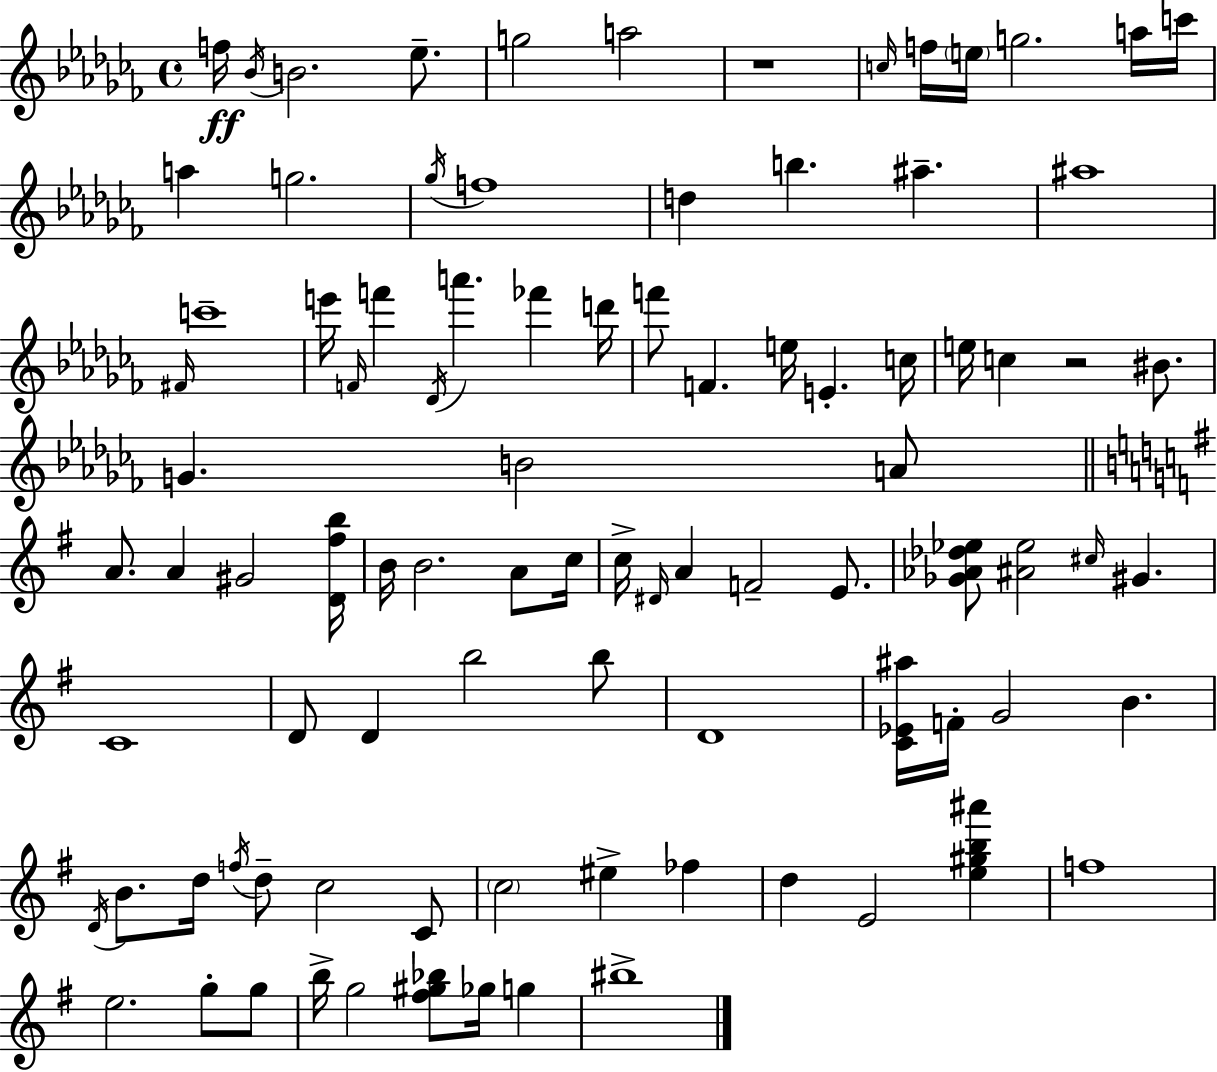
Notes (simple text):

F5/s {Bb4/s} B4/h. Eb5/e. G5/h A5/h R/w {C5/s} F5/s E5/s G5/h. A5/s C6/s A5/q G5/h. {Gb5/s} F5/w D5/q B5/q. A#5/q. A#5/w {F#4/s} C6/w E6/s {F4/s} F6/q {Db4/s} A6/q. Fb6/q D6/s F6/e F4/q. E5/s E4/q. C5/s E5/s C5/q R/h B#4/e. G4/q. B4/h A4/e A4/e. A4/q G#4/h [D4,F#5,B5]/s B4/s B4/h. A4/e C5/s C5/s {D#4/s} A4/q F4/h E4/e. [Gb4,Ab4,Db5,Eb5]/e [A#4,Eb5]/h {C#5/s} G#4/q. C4/w D4/e D4/q B5/h B5/e D4/w [C4,Eb4,A#5]/s F4/s G4/h B4/q. {D4/s} B4/e. D5/s {F5/s} D5/e C5/h C4/e C5/h E#5/q Fb5/q D5/q E4/h [E5,G#5,B5,A#6]/q F5/w E5/h. G5/e G5/e B5/s G5/h [F#5,G#5,Bb5]/e Gb5/s G5/q B#5/w